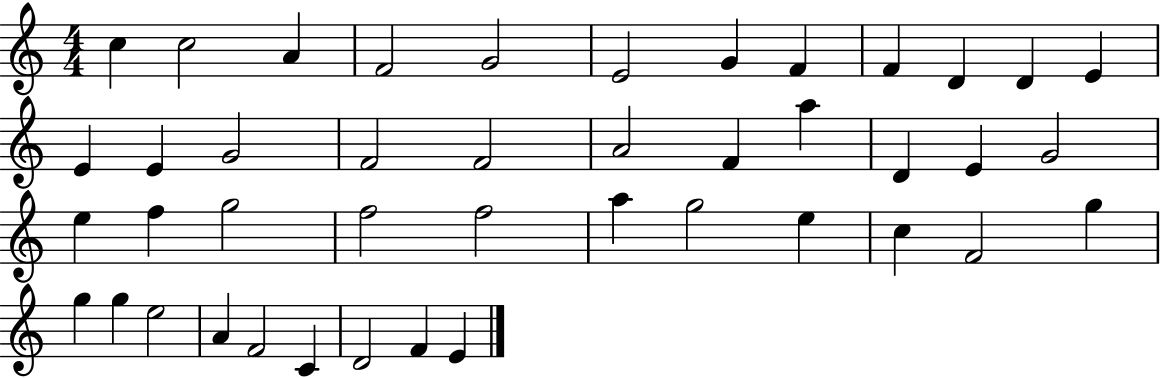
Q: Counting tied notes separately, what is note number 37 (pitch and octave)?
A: E5